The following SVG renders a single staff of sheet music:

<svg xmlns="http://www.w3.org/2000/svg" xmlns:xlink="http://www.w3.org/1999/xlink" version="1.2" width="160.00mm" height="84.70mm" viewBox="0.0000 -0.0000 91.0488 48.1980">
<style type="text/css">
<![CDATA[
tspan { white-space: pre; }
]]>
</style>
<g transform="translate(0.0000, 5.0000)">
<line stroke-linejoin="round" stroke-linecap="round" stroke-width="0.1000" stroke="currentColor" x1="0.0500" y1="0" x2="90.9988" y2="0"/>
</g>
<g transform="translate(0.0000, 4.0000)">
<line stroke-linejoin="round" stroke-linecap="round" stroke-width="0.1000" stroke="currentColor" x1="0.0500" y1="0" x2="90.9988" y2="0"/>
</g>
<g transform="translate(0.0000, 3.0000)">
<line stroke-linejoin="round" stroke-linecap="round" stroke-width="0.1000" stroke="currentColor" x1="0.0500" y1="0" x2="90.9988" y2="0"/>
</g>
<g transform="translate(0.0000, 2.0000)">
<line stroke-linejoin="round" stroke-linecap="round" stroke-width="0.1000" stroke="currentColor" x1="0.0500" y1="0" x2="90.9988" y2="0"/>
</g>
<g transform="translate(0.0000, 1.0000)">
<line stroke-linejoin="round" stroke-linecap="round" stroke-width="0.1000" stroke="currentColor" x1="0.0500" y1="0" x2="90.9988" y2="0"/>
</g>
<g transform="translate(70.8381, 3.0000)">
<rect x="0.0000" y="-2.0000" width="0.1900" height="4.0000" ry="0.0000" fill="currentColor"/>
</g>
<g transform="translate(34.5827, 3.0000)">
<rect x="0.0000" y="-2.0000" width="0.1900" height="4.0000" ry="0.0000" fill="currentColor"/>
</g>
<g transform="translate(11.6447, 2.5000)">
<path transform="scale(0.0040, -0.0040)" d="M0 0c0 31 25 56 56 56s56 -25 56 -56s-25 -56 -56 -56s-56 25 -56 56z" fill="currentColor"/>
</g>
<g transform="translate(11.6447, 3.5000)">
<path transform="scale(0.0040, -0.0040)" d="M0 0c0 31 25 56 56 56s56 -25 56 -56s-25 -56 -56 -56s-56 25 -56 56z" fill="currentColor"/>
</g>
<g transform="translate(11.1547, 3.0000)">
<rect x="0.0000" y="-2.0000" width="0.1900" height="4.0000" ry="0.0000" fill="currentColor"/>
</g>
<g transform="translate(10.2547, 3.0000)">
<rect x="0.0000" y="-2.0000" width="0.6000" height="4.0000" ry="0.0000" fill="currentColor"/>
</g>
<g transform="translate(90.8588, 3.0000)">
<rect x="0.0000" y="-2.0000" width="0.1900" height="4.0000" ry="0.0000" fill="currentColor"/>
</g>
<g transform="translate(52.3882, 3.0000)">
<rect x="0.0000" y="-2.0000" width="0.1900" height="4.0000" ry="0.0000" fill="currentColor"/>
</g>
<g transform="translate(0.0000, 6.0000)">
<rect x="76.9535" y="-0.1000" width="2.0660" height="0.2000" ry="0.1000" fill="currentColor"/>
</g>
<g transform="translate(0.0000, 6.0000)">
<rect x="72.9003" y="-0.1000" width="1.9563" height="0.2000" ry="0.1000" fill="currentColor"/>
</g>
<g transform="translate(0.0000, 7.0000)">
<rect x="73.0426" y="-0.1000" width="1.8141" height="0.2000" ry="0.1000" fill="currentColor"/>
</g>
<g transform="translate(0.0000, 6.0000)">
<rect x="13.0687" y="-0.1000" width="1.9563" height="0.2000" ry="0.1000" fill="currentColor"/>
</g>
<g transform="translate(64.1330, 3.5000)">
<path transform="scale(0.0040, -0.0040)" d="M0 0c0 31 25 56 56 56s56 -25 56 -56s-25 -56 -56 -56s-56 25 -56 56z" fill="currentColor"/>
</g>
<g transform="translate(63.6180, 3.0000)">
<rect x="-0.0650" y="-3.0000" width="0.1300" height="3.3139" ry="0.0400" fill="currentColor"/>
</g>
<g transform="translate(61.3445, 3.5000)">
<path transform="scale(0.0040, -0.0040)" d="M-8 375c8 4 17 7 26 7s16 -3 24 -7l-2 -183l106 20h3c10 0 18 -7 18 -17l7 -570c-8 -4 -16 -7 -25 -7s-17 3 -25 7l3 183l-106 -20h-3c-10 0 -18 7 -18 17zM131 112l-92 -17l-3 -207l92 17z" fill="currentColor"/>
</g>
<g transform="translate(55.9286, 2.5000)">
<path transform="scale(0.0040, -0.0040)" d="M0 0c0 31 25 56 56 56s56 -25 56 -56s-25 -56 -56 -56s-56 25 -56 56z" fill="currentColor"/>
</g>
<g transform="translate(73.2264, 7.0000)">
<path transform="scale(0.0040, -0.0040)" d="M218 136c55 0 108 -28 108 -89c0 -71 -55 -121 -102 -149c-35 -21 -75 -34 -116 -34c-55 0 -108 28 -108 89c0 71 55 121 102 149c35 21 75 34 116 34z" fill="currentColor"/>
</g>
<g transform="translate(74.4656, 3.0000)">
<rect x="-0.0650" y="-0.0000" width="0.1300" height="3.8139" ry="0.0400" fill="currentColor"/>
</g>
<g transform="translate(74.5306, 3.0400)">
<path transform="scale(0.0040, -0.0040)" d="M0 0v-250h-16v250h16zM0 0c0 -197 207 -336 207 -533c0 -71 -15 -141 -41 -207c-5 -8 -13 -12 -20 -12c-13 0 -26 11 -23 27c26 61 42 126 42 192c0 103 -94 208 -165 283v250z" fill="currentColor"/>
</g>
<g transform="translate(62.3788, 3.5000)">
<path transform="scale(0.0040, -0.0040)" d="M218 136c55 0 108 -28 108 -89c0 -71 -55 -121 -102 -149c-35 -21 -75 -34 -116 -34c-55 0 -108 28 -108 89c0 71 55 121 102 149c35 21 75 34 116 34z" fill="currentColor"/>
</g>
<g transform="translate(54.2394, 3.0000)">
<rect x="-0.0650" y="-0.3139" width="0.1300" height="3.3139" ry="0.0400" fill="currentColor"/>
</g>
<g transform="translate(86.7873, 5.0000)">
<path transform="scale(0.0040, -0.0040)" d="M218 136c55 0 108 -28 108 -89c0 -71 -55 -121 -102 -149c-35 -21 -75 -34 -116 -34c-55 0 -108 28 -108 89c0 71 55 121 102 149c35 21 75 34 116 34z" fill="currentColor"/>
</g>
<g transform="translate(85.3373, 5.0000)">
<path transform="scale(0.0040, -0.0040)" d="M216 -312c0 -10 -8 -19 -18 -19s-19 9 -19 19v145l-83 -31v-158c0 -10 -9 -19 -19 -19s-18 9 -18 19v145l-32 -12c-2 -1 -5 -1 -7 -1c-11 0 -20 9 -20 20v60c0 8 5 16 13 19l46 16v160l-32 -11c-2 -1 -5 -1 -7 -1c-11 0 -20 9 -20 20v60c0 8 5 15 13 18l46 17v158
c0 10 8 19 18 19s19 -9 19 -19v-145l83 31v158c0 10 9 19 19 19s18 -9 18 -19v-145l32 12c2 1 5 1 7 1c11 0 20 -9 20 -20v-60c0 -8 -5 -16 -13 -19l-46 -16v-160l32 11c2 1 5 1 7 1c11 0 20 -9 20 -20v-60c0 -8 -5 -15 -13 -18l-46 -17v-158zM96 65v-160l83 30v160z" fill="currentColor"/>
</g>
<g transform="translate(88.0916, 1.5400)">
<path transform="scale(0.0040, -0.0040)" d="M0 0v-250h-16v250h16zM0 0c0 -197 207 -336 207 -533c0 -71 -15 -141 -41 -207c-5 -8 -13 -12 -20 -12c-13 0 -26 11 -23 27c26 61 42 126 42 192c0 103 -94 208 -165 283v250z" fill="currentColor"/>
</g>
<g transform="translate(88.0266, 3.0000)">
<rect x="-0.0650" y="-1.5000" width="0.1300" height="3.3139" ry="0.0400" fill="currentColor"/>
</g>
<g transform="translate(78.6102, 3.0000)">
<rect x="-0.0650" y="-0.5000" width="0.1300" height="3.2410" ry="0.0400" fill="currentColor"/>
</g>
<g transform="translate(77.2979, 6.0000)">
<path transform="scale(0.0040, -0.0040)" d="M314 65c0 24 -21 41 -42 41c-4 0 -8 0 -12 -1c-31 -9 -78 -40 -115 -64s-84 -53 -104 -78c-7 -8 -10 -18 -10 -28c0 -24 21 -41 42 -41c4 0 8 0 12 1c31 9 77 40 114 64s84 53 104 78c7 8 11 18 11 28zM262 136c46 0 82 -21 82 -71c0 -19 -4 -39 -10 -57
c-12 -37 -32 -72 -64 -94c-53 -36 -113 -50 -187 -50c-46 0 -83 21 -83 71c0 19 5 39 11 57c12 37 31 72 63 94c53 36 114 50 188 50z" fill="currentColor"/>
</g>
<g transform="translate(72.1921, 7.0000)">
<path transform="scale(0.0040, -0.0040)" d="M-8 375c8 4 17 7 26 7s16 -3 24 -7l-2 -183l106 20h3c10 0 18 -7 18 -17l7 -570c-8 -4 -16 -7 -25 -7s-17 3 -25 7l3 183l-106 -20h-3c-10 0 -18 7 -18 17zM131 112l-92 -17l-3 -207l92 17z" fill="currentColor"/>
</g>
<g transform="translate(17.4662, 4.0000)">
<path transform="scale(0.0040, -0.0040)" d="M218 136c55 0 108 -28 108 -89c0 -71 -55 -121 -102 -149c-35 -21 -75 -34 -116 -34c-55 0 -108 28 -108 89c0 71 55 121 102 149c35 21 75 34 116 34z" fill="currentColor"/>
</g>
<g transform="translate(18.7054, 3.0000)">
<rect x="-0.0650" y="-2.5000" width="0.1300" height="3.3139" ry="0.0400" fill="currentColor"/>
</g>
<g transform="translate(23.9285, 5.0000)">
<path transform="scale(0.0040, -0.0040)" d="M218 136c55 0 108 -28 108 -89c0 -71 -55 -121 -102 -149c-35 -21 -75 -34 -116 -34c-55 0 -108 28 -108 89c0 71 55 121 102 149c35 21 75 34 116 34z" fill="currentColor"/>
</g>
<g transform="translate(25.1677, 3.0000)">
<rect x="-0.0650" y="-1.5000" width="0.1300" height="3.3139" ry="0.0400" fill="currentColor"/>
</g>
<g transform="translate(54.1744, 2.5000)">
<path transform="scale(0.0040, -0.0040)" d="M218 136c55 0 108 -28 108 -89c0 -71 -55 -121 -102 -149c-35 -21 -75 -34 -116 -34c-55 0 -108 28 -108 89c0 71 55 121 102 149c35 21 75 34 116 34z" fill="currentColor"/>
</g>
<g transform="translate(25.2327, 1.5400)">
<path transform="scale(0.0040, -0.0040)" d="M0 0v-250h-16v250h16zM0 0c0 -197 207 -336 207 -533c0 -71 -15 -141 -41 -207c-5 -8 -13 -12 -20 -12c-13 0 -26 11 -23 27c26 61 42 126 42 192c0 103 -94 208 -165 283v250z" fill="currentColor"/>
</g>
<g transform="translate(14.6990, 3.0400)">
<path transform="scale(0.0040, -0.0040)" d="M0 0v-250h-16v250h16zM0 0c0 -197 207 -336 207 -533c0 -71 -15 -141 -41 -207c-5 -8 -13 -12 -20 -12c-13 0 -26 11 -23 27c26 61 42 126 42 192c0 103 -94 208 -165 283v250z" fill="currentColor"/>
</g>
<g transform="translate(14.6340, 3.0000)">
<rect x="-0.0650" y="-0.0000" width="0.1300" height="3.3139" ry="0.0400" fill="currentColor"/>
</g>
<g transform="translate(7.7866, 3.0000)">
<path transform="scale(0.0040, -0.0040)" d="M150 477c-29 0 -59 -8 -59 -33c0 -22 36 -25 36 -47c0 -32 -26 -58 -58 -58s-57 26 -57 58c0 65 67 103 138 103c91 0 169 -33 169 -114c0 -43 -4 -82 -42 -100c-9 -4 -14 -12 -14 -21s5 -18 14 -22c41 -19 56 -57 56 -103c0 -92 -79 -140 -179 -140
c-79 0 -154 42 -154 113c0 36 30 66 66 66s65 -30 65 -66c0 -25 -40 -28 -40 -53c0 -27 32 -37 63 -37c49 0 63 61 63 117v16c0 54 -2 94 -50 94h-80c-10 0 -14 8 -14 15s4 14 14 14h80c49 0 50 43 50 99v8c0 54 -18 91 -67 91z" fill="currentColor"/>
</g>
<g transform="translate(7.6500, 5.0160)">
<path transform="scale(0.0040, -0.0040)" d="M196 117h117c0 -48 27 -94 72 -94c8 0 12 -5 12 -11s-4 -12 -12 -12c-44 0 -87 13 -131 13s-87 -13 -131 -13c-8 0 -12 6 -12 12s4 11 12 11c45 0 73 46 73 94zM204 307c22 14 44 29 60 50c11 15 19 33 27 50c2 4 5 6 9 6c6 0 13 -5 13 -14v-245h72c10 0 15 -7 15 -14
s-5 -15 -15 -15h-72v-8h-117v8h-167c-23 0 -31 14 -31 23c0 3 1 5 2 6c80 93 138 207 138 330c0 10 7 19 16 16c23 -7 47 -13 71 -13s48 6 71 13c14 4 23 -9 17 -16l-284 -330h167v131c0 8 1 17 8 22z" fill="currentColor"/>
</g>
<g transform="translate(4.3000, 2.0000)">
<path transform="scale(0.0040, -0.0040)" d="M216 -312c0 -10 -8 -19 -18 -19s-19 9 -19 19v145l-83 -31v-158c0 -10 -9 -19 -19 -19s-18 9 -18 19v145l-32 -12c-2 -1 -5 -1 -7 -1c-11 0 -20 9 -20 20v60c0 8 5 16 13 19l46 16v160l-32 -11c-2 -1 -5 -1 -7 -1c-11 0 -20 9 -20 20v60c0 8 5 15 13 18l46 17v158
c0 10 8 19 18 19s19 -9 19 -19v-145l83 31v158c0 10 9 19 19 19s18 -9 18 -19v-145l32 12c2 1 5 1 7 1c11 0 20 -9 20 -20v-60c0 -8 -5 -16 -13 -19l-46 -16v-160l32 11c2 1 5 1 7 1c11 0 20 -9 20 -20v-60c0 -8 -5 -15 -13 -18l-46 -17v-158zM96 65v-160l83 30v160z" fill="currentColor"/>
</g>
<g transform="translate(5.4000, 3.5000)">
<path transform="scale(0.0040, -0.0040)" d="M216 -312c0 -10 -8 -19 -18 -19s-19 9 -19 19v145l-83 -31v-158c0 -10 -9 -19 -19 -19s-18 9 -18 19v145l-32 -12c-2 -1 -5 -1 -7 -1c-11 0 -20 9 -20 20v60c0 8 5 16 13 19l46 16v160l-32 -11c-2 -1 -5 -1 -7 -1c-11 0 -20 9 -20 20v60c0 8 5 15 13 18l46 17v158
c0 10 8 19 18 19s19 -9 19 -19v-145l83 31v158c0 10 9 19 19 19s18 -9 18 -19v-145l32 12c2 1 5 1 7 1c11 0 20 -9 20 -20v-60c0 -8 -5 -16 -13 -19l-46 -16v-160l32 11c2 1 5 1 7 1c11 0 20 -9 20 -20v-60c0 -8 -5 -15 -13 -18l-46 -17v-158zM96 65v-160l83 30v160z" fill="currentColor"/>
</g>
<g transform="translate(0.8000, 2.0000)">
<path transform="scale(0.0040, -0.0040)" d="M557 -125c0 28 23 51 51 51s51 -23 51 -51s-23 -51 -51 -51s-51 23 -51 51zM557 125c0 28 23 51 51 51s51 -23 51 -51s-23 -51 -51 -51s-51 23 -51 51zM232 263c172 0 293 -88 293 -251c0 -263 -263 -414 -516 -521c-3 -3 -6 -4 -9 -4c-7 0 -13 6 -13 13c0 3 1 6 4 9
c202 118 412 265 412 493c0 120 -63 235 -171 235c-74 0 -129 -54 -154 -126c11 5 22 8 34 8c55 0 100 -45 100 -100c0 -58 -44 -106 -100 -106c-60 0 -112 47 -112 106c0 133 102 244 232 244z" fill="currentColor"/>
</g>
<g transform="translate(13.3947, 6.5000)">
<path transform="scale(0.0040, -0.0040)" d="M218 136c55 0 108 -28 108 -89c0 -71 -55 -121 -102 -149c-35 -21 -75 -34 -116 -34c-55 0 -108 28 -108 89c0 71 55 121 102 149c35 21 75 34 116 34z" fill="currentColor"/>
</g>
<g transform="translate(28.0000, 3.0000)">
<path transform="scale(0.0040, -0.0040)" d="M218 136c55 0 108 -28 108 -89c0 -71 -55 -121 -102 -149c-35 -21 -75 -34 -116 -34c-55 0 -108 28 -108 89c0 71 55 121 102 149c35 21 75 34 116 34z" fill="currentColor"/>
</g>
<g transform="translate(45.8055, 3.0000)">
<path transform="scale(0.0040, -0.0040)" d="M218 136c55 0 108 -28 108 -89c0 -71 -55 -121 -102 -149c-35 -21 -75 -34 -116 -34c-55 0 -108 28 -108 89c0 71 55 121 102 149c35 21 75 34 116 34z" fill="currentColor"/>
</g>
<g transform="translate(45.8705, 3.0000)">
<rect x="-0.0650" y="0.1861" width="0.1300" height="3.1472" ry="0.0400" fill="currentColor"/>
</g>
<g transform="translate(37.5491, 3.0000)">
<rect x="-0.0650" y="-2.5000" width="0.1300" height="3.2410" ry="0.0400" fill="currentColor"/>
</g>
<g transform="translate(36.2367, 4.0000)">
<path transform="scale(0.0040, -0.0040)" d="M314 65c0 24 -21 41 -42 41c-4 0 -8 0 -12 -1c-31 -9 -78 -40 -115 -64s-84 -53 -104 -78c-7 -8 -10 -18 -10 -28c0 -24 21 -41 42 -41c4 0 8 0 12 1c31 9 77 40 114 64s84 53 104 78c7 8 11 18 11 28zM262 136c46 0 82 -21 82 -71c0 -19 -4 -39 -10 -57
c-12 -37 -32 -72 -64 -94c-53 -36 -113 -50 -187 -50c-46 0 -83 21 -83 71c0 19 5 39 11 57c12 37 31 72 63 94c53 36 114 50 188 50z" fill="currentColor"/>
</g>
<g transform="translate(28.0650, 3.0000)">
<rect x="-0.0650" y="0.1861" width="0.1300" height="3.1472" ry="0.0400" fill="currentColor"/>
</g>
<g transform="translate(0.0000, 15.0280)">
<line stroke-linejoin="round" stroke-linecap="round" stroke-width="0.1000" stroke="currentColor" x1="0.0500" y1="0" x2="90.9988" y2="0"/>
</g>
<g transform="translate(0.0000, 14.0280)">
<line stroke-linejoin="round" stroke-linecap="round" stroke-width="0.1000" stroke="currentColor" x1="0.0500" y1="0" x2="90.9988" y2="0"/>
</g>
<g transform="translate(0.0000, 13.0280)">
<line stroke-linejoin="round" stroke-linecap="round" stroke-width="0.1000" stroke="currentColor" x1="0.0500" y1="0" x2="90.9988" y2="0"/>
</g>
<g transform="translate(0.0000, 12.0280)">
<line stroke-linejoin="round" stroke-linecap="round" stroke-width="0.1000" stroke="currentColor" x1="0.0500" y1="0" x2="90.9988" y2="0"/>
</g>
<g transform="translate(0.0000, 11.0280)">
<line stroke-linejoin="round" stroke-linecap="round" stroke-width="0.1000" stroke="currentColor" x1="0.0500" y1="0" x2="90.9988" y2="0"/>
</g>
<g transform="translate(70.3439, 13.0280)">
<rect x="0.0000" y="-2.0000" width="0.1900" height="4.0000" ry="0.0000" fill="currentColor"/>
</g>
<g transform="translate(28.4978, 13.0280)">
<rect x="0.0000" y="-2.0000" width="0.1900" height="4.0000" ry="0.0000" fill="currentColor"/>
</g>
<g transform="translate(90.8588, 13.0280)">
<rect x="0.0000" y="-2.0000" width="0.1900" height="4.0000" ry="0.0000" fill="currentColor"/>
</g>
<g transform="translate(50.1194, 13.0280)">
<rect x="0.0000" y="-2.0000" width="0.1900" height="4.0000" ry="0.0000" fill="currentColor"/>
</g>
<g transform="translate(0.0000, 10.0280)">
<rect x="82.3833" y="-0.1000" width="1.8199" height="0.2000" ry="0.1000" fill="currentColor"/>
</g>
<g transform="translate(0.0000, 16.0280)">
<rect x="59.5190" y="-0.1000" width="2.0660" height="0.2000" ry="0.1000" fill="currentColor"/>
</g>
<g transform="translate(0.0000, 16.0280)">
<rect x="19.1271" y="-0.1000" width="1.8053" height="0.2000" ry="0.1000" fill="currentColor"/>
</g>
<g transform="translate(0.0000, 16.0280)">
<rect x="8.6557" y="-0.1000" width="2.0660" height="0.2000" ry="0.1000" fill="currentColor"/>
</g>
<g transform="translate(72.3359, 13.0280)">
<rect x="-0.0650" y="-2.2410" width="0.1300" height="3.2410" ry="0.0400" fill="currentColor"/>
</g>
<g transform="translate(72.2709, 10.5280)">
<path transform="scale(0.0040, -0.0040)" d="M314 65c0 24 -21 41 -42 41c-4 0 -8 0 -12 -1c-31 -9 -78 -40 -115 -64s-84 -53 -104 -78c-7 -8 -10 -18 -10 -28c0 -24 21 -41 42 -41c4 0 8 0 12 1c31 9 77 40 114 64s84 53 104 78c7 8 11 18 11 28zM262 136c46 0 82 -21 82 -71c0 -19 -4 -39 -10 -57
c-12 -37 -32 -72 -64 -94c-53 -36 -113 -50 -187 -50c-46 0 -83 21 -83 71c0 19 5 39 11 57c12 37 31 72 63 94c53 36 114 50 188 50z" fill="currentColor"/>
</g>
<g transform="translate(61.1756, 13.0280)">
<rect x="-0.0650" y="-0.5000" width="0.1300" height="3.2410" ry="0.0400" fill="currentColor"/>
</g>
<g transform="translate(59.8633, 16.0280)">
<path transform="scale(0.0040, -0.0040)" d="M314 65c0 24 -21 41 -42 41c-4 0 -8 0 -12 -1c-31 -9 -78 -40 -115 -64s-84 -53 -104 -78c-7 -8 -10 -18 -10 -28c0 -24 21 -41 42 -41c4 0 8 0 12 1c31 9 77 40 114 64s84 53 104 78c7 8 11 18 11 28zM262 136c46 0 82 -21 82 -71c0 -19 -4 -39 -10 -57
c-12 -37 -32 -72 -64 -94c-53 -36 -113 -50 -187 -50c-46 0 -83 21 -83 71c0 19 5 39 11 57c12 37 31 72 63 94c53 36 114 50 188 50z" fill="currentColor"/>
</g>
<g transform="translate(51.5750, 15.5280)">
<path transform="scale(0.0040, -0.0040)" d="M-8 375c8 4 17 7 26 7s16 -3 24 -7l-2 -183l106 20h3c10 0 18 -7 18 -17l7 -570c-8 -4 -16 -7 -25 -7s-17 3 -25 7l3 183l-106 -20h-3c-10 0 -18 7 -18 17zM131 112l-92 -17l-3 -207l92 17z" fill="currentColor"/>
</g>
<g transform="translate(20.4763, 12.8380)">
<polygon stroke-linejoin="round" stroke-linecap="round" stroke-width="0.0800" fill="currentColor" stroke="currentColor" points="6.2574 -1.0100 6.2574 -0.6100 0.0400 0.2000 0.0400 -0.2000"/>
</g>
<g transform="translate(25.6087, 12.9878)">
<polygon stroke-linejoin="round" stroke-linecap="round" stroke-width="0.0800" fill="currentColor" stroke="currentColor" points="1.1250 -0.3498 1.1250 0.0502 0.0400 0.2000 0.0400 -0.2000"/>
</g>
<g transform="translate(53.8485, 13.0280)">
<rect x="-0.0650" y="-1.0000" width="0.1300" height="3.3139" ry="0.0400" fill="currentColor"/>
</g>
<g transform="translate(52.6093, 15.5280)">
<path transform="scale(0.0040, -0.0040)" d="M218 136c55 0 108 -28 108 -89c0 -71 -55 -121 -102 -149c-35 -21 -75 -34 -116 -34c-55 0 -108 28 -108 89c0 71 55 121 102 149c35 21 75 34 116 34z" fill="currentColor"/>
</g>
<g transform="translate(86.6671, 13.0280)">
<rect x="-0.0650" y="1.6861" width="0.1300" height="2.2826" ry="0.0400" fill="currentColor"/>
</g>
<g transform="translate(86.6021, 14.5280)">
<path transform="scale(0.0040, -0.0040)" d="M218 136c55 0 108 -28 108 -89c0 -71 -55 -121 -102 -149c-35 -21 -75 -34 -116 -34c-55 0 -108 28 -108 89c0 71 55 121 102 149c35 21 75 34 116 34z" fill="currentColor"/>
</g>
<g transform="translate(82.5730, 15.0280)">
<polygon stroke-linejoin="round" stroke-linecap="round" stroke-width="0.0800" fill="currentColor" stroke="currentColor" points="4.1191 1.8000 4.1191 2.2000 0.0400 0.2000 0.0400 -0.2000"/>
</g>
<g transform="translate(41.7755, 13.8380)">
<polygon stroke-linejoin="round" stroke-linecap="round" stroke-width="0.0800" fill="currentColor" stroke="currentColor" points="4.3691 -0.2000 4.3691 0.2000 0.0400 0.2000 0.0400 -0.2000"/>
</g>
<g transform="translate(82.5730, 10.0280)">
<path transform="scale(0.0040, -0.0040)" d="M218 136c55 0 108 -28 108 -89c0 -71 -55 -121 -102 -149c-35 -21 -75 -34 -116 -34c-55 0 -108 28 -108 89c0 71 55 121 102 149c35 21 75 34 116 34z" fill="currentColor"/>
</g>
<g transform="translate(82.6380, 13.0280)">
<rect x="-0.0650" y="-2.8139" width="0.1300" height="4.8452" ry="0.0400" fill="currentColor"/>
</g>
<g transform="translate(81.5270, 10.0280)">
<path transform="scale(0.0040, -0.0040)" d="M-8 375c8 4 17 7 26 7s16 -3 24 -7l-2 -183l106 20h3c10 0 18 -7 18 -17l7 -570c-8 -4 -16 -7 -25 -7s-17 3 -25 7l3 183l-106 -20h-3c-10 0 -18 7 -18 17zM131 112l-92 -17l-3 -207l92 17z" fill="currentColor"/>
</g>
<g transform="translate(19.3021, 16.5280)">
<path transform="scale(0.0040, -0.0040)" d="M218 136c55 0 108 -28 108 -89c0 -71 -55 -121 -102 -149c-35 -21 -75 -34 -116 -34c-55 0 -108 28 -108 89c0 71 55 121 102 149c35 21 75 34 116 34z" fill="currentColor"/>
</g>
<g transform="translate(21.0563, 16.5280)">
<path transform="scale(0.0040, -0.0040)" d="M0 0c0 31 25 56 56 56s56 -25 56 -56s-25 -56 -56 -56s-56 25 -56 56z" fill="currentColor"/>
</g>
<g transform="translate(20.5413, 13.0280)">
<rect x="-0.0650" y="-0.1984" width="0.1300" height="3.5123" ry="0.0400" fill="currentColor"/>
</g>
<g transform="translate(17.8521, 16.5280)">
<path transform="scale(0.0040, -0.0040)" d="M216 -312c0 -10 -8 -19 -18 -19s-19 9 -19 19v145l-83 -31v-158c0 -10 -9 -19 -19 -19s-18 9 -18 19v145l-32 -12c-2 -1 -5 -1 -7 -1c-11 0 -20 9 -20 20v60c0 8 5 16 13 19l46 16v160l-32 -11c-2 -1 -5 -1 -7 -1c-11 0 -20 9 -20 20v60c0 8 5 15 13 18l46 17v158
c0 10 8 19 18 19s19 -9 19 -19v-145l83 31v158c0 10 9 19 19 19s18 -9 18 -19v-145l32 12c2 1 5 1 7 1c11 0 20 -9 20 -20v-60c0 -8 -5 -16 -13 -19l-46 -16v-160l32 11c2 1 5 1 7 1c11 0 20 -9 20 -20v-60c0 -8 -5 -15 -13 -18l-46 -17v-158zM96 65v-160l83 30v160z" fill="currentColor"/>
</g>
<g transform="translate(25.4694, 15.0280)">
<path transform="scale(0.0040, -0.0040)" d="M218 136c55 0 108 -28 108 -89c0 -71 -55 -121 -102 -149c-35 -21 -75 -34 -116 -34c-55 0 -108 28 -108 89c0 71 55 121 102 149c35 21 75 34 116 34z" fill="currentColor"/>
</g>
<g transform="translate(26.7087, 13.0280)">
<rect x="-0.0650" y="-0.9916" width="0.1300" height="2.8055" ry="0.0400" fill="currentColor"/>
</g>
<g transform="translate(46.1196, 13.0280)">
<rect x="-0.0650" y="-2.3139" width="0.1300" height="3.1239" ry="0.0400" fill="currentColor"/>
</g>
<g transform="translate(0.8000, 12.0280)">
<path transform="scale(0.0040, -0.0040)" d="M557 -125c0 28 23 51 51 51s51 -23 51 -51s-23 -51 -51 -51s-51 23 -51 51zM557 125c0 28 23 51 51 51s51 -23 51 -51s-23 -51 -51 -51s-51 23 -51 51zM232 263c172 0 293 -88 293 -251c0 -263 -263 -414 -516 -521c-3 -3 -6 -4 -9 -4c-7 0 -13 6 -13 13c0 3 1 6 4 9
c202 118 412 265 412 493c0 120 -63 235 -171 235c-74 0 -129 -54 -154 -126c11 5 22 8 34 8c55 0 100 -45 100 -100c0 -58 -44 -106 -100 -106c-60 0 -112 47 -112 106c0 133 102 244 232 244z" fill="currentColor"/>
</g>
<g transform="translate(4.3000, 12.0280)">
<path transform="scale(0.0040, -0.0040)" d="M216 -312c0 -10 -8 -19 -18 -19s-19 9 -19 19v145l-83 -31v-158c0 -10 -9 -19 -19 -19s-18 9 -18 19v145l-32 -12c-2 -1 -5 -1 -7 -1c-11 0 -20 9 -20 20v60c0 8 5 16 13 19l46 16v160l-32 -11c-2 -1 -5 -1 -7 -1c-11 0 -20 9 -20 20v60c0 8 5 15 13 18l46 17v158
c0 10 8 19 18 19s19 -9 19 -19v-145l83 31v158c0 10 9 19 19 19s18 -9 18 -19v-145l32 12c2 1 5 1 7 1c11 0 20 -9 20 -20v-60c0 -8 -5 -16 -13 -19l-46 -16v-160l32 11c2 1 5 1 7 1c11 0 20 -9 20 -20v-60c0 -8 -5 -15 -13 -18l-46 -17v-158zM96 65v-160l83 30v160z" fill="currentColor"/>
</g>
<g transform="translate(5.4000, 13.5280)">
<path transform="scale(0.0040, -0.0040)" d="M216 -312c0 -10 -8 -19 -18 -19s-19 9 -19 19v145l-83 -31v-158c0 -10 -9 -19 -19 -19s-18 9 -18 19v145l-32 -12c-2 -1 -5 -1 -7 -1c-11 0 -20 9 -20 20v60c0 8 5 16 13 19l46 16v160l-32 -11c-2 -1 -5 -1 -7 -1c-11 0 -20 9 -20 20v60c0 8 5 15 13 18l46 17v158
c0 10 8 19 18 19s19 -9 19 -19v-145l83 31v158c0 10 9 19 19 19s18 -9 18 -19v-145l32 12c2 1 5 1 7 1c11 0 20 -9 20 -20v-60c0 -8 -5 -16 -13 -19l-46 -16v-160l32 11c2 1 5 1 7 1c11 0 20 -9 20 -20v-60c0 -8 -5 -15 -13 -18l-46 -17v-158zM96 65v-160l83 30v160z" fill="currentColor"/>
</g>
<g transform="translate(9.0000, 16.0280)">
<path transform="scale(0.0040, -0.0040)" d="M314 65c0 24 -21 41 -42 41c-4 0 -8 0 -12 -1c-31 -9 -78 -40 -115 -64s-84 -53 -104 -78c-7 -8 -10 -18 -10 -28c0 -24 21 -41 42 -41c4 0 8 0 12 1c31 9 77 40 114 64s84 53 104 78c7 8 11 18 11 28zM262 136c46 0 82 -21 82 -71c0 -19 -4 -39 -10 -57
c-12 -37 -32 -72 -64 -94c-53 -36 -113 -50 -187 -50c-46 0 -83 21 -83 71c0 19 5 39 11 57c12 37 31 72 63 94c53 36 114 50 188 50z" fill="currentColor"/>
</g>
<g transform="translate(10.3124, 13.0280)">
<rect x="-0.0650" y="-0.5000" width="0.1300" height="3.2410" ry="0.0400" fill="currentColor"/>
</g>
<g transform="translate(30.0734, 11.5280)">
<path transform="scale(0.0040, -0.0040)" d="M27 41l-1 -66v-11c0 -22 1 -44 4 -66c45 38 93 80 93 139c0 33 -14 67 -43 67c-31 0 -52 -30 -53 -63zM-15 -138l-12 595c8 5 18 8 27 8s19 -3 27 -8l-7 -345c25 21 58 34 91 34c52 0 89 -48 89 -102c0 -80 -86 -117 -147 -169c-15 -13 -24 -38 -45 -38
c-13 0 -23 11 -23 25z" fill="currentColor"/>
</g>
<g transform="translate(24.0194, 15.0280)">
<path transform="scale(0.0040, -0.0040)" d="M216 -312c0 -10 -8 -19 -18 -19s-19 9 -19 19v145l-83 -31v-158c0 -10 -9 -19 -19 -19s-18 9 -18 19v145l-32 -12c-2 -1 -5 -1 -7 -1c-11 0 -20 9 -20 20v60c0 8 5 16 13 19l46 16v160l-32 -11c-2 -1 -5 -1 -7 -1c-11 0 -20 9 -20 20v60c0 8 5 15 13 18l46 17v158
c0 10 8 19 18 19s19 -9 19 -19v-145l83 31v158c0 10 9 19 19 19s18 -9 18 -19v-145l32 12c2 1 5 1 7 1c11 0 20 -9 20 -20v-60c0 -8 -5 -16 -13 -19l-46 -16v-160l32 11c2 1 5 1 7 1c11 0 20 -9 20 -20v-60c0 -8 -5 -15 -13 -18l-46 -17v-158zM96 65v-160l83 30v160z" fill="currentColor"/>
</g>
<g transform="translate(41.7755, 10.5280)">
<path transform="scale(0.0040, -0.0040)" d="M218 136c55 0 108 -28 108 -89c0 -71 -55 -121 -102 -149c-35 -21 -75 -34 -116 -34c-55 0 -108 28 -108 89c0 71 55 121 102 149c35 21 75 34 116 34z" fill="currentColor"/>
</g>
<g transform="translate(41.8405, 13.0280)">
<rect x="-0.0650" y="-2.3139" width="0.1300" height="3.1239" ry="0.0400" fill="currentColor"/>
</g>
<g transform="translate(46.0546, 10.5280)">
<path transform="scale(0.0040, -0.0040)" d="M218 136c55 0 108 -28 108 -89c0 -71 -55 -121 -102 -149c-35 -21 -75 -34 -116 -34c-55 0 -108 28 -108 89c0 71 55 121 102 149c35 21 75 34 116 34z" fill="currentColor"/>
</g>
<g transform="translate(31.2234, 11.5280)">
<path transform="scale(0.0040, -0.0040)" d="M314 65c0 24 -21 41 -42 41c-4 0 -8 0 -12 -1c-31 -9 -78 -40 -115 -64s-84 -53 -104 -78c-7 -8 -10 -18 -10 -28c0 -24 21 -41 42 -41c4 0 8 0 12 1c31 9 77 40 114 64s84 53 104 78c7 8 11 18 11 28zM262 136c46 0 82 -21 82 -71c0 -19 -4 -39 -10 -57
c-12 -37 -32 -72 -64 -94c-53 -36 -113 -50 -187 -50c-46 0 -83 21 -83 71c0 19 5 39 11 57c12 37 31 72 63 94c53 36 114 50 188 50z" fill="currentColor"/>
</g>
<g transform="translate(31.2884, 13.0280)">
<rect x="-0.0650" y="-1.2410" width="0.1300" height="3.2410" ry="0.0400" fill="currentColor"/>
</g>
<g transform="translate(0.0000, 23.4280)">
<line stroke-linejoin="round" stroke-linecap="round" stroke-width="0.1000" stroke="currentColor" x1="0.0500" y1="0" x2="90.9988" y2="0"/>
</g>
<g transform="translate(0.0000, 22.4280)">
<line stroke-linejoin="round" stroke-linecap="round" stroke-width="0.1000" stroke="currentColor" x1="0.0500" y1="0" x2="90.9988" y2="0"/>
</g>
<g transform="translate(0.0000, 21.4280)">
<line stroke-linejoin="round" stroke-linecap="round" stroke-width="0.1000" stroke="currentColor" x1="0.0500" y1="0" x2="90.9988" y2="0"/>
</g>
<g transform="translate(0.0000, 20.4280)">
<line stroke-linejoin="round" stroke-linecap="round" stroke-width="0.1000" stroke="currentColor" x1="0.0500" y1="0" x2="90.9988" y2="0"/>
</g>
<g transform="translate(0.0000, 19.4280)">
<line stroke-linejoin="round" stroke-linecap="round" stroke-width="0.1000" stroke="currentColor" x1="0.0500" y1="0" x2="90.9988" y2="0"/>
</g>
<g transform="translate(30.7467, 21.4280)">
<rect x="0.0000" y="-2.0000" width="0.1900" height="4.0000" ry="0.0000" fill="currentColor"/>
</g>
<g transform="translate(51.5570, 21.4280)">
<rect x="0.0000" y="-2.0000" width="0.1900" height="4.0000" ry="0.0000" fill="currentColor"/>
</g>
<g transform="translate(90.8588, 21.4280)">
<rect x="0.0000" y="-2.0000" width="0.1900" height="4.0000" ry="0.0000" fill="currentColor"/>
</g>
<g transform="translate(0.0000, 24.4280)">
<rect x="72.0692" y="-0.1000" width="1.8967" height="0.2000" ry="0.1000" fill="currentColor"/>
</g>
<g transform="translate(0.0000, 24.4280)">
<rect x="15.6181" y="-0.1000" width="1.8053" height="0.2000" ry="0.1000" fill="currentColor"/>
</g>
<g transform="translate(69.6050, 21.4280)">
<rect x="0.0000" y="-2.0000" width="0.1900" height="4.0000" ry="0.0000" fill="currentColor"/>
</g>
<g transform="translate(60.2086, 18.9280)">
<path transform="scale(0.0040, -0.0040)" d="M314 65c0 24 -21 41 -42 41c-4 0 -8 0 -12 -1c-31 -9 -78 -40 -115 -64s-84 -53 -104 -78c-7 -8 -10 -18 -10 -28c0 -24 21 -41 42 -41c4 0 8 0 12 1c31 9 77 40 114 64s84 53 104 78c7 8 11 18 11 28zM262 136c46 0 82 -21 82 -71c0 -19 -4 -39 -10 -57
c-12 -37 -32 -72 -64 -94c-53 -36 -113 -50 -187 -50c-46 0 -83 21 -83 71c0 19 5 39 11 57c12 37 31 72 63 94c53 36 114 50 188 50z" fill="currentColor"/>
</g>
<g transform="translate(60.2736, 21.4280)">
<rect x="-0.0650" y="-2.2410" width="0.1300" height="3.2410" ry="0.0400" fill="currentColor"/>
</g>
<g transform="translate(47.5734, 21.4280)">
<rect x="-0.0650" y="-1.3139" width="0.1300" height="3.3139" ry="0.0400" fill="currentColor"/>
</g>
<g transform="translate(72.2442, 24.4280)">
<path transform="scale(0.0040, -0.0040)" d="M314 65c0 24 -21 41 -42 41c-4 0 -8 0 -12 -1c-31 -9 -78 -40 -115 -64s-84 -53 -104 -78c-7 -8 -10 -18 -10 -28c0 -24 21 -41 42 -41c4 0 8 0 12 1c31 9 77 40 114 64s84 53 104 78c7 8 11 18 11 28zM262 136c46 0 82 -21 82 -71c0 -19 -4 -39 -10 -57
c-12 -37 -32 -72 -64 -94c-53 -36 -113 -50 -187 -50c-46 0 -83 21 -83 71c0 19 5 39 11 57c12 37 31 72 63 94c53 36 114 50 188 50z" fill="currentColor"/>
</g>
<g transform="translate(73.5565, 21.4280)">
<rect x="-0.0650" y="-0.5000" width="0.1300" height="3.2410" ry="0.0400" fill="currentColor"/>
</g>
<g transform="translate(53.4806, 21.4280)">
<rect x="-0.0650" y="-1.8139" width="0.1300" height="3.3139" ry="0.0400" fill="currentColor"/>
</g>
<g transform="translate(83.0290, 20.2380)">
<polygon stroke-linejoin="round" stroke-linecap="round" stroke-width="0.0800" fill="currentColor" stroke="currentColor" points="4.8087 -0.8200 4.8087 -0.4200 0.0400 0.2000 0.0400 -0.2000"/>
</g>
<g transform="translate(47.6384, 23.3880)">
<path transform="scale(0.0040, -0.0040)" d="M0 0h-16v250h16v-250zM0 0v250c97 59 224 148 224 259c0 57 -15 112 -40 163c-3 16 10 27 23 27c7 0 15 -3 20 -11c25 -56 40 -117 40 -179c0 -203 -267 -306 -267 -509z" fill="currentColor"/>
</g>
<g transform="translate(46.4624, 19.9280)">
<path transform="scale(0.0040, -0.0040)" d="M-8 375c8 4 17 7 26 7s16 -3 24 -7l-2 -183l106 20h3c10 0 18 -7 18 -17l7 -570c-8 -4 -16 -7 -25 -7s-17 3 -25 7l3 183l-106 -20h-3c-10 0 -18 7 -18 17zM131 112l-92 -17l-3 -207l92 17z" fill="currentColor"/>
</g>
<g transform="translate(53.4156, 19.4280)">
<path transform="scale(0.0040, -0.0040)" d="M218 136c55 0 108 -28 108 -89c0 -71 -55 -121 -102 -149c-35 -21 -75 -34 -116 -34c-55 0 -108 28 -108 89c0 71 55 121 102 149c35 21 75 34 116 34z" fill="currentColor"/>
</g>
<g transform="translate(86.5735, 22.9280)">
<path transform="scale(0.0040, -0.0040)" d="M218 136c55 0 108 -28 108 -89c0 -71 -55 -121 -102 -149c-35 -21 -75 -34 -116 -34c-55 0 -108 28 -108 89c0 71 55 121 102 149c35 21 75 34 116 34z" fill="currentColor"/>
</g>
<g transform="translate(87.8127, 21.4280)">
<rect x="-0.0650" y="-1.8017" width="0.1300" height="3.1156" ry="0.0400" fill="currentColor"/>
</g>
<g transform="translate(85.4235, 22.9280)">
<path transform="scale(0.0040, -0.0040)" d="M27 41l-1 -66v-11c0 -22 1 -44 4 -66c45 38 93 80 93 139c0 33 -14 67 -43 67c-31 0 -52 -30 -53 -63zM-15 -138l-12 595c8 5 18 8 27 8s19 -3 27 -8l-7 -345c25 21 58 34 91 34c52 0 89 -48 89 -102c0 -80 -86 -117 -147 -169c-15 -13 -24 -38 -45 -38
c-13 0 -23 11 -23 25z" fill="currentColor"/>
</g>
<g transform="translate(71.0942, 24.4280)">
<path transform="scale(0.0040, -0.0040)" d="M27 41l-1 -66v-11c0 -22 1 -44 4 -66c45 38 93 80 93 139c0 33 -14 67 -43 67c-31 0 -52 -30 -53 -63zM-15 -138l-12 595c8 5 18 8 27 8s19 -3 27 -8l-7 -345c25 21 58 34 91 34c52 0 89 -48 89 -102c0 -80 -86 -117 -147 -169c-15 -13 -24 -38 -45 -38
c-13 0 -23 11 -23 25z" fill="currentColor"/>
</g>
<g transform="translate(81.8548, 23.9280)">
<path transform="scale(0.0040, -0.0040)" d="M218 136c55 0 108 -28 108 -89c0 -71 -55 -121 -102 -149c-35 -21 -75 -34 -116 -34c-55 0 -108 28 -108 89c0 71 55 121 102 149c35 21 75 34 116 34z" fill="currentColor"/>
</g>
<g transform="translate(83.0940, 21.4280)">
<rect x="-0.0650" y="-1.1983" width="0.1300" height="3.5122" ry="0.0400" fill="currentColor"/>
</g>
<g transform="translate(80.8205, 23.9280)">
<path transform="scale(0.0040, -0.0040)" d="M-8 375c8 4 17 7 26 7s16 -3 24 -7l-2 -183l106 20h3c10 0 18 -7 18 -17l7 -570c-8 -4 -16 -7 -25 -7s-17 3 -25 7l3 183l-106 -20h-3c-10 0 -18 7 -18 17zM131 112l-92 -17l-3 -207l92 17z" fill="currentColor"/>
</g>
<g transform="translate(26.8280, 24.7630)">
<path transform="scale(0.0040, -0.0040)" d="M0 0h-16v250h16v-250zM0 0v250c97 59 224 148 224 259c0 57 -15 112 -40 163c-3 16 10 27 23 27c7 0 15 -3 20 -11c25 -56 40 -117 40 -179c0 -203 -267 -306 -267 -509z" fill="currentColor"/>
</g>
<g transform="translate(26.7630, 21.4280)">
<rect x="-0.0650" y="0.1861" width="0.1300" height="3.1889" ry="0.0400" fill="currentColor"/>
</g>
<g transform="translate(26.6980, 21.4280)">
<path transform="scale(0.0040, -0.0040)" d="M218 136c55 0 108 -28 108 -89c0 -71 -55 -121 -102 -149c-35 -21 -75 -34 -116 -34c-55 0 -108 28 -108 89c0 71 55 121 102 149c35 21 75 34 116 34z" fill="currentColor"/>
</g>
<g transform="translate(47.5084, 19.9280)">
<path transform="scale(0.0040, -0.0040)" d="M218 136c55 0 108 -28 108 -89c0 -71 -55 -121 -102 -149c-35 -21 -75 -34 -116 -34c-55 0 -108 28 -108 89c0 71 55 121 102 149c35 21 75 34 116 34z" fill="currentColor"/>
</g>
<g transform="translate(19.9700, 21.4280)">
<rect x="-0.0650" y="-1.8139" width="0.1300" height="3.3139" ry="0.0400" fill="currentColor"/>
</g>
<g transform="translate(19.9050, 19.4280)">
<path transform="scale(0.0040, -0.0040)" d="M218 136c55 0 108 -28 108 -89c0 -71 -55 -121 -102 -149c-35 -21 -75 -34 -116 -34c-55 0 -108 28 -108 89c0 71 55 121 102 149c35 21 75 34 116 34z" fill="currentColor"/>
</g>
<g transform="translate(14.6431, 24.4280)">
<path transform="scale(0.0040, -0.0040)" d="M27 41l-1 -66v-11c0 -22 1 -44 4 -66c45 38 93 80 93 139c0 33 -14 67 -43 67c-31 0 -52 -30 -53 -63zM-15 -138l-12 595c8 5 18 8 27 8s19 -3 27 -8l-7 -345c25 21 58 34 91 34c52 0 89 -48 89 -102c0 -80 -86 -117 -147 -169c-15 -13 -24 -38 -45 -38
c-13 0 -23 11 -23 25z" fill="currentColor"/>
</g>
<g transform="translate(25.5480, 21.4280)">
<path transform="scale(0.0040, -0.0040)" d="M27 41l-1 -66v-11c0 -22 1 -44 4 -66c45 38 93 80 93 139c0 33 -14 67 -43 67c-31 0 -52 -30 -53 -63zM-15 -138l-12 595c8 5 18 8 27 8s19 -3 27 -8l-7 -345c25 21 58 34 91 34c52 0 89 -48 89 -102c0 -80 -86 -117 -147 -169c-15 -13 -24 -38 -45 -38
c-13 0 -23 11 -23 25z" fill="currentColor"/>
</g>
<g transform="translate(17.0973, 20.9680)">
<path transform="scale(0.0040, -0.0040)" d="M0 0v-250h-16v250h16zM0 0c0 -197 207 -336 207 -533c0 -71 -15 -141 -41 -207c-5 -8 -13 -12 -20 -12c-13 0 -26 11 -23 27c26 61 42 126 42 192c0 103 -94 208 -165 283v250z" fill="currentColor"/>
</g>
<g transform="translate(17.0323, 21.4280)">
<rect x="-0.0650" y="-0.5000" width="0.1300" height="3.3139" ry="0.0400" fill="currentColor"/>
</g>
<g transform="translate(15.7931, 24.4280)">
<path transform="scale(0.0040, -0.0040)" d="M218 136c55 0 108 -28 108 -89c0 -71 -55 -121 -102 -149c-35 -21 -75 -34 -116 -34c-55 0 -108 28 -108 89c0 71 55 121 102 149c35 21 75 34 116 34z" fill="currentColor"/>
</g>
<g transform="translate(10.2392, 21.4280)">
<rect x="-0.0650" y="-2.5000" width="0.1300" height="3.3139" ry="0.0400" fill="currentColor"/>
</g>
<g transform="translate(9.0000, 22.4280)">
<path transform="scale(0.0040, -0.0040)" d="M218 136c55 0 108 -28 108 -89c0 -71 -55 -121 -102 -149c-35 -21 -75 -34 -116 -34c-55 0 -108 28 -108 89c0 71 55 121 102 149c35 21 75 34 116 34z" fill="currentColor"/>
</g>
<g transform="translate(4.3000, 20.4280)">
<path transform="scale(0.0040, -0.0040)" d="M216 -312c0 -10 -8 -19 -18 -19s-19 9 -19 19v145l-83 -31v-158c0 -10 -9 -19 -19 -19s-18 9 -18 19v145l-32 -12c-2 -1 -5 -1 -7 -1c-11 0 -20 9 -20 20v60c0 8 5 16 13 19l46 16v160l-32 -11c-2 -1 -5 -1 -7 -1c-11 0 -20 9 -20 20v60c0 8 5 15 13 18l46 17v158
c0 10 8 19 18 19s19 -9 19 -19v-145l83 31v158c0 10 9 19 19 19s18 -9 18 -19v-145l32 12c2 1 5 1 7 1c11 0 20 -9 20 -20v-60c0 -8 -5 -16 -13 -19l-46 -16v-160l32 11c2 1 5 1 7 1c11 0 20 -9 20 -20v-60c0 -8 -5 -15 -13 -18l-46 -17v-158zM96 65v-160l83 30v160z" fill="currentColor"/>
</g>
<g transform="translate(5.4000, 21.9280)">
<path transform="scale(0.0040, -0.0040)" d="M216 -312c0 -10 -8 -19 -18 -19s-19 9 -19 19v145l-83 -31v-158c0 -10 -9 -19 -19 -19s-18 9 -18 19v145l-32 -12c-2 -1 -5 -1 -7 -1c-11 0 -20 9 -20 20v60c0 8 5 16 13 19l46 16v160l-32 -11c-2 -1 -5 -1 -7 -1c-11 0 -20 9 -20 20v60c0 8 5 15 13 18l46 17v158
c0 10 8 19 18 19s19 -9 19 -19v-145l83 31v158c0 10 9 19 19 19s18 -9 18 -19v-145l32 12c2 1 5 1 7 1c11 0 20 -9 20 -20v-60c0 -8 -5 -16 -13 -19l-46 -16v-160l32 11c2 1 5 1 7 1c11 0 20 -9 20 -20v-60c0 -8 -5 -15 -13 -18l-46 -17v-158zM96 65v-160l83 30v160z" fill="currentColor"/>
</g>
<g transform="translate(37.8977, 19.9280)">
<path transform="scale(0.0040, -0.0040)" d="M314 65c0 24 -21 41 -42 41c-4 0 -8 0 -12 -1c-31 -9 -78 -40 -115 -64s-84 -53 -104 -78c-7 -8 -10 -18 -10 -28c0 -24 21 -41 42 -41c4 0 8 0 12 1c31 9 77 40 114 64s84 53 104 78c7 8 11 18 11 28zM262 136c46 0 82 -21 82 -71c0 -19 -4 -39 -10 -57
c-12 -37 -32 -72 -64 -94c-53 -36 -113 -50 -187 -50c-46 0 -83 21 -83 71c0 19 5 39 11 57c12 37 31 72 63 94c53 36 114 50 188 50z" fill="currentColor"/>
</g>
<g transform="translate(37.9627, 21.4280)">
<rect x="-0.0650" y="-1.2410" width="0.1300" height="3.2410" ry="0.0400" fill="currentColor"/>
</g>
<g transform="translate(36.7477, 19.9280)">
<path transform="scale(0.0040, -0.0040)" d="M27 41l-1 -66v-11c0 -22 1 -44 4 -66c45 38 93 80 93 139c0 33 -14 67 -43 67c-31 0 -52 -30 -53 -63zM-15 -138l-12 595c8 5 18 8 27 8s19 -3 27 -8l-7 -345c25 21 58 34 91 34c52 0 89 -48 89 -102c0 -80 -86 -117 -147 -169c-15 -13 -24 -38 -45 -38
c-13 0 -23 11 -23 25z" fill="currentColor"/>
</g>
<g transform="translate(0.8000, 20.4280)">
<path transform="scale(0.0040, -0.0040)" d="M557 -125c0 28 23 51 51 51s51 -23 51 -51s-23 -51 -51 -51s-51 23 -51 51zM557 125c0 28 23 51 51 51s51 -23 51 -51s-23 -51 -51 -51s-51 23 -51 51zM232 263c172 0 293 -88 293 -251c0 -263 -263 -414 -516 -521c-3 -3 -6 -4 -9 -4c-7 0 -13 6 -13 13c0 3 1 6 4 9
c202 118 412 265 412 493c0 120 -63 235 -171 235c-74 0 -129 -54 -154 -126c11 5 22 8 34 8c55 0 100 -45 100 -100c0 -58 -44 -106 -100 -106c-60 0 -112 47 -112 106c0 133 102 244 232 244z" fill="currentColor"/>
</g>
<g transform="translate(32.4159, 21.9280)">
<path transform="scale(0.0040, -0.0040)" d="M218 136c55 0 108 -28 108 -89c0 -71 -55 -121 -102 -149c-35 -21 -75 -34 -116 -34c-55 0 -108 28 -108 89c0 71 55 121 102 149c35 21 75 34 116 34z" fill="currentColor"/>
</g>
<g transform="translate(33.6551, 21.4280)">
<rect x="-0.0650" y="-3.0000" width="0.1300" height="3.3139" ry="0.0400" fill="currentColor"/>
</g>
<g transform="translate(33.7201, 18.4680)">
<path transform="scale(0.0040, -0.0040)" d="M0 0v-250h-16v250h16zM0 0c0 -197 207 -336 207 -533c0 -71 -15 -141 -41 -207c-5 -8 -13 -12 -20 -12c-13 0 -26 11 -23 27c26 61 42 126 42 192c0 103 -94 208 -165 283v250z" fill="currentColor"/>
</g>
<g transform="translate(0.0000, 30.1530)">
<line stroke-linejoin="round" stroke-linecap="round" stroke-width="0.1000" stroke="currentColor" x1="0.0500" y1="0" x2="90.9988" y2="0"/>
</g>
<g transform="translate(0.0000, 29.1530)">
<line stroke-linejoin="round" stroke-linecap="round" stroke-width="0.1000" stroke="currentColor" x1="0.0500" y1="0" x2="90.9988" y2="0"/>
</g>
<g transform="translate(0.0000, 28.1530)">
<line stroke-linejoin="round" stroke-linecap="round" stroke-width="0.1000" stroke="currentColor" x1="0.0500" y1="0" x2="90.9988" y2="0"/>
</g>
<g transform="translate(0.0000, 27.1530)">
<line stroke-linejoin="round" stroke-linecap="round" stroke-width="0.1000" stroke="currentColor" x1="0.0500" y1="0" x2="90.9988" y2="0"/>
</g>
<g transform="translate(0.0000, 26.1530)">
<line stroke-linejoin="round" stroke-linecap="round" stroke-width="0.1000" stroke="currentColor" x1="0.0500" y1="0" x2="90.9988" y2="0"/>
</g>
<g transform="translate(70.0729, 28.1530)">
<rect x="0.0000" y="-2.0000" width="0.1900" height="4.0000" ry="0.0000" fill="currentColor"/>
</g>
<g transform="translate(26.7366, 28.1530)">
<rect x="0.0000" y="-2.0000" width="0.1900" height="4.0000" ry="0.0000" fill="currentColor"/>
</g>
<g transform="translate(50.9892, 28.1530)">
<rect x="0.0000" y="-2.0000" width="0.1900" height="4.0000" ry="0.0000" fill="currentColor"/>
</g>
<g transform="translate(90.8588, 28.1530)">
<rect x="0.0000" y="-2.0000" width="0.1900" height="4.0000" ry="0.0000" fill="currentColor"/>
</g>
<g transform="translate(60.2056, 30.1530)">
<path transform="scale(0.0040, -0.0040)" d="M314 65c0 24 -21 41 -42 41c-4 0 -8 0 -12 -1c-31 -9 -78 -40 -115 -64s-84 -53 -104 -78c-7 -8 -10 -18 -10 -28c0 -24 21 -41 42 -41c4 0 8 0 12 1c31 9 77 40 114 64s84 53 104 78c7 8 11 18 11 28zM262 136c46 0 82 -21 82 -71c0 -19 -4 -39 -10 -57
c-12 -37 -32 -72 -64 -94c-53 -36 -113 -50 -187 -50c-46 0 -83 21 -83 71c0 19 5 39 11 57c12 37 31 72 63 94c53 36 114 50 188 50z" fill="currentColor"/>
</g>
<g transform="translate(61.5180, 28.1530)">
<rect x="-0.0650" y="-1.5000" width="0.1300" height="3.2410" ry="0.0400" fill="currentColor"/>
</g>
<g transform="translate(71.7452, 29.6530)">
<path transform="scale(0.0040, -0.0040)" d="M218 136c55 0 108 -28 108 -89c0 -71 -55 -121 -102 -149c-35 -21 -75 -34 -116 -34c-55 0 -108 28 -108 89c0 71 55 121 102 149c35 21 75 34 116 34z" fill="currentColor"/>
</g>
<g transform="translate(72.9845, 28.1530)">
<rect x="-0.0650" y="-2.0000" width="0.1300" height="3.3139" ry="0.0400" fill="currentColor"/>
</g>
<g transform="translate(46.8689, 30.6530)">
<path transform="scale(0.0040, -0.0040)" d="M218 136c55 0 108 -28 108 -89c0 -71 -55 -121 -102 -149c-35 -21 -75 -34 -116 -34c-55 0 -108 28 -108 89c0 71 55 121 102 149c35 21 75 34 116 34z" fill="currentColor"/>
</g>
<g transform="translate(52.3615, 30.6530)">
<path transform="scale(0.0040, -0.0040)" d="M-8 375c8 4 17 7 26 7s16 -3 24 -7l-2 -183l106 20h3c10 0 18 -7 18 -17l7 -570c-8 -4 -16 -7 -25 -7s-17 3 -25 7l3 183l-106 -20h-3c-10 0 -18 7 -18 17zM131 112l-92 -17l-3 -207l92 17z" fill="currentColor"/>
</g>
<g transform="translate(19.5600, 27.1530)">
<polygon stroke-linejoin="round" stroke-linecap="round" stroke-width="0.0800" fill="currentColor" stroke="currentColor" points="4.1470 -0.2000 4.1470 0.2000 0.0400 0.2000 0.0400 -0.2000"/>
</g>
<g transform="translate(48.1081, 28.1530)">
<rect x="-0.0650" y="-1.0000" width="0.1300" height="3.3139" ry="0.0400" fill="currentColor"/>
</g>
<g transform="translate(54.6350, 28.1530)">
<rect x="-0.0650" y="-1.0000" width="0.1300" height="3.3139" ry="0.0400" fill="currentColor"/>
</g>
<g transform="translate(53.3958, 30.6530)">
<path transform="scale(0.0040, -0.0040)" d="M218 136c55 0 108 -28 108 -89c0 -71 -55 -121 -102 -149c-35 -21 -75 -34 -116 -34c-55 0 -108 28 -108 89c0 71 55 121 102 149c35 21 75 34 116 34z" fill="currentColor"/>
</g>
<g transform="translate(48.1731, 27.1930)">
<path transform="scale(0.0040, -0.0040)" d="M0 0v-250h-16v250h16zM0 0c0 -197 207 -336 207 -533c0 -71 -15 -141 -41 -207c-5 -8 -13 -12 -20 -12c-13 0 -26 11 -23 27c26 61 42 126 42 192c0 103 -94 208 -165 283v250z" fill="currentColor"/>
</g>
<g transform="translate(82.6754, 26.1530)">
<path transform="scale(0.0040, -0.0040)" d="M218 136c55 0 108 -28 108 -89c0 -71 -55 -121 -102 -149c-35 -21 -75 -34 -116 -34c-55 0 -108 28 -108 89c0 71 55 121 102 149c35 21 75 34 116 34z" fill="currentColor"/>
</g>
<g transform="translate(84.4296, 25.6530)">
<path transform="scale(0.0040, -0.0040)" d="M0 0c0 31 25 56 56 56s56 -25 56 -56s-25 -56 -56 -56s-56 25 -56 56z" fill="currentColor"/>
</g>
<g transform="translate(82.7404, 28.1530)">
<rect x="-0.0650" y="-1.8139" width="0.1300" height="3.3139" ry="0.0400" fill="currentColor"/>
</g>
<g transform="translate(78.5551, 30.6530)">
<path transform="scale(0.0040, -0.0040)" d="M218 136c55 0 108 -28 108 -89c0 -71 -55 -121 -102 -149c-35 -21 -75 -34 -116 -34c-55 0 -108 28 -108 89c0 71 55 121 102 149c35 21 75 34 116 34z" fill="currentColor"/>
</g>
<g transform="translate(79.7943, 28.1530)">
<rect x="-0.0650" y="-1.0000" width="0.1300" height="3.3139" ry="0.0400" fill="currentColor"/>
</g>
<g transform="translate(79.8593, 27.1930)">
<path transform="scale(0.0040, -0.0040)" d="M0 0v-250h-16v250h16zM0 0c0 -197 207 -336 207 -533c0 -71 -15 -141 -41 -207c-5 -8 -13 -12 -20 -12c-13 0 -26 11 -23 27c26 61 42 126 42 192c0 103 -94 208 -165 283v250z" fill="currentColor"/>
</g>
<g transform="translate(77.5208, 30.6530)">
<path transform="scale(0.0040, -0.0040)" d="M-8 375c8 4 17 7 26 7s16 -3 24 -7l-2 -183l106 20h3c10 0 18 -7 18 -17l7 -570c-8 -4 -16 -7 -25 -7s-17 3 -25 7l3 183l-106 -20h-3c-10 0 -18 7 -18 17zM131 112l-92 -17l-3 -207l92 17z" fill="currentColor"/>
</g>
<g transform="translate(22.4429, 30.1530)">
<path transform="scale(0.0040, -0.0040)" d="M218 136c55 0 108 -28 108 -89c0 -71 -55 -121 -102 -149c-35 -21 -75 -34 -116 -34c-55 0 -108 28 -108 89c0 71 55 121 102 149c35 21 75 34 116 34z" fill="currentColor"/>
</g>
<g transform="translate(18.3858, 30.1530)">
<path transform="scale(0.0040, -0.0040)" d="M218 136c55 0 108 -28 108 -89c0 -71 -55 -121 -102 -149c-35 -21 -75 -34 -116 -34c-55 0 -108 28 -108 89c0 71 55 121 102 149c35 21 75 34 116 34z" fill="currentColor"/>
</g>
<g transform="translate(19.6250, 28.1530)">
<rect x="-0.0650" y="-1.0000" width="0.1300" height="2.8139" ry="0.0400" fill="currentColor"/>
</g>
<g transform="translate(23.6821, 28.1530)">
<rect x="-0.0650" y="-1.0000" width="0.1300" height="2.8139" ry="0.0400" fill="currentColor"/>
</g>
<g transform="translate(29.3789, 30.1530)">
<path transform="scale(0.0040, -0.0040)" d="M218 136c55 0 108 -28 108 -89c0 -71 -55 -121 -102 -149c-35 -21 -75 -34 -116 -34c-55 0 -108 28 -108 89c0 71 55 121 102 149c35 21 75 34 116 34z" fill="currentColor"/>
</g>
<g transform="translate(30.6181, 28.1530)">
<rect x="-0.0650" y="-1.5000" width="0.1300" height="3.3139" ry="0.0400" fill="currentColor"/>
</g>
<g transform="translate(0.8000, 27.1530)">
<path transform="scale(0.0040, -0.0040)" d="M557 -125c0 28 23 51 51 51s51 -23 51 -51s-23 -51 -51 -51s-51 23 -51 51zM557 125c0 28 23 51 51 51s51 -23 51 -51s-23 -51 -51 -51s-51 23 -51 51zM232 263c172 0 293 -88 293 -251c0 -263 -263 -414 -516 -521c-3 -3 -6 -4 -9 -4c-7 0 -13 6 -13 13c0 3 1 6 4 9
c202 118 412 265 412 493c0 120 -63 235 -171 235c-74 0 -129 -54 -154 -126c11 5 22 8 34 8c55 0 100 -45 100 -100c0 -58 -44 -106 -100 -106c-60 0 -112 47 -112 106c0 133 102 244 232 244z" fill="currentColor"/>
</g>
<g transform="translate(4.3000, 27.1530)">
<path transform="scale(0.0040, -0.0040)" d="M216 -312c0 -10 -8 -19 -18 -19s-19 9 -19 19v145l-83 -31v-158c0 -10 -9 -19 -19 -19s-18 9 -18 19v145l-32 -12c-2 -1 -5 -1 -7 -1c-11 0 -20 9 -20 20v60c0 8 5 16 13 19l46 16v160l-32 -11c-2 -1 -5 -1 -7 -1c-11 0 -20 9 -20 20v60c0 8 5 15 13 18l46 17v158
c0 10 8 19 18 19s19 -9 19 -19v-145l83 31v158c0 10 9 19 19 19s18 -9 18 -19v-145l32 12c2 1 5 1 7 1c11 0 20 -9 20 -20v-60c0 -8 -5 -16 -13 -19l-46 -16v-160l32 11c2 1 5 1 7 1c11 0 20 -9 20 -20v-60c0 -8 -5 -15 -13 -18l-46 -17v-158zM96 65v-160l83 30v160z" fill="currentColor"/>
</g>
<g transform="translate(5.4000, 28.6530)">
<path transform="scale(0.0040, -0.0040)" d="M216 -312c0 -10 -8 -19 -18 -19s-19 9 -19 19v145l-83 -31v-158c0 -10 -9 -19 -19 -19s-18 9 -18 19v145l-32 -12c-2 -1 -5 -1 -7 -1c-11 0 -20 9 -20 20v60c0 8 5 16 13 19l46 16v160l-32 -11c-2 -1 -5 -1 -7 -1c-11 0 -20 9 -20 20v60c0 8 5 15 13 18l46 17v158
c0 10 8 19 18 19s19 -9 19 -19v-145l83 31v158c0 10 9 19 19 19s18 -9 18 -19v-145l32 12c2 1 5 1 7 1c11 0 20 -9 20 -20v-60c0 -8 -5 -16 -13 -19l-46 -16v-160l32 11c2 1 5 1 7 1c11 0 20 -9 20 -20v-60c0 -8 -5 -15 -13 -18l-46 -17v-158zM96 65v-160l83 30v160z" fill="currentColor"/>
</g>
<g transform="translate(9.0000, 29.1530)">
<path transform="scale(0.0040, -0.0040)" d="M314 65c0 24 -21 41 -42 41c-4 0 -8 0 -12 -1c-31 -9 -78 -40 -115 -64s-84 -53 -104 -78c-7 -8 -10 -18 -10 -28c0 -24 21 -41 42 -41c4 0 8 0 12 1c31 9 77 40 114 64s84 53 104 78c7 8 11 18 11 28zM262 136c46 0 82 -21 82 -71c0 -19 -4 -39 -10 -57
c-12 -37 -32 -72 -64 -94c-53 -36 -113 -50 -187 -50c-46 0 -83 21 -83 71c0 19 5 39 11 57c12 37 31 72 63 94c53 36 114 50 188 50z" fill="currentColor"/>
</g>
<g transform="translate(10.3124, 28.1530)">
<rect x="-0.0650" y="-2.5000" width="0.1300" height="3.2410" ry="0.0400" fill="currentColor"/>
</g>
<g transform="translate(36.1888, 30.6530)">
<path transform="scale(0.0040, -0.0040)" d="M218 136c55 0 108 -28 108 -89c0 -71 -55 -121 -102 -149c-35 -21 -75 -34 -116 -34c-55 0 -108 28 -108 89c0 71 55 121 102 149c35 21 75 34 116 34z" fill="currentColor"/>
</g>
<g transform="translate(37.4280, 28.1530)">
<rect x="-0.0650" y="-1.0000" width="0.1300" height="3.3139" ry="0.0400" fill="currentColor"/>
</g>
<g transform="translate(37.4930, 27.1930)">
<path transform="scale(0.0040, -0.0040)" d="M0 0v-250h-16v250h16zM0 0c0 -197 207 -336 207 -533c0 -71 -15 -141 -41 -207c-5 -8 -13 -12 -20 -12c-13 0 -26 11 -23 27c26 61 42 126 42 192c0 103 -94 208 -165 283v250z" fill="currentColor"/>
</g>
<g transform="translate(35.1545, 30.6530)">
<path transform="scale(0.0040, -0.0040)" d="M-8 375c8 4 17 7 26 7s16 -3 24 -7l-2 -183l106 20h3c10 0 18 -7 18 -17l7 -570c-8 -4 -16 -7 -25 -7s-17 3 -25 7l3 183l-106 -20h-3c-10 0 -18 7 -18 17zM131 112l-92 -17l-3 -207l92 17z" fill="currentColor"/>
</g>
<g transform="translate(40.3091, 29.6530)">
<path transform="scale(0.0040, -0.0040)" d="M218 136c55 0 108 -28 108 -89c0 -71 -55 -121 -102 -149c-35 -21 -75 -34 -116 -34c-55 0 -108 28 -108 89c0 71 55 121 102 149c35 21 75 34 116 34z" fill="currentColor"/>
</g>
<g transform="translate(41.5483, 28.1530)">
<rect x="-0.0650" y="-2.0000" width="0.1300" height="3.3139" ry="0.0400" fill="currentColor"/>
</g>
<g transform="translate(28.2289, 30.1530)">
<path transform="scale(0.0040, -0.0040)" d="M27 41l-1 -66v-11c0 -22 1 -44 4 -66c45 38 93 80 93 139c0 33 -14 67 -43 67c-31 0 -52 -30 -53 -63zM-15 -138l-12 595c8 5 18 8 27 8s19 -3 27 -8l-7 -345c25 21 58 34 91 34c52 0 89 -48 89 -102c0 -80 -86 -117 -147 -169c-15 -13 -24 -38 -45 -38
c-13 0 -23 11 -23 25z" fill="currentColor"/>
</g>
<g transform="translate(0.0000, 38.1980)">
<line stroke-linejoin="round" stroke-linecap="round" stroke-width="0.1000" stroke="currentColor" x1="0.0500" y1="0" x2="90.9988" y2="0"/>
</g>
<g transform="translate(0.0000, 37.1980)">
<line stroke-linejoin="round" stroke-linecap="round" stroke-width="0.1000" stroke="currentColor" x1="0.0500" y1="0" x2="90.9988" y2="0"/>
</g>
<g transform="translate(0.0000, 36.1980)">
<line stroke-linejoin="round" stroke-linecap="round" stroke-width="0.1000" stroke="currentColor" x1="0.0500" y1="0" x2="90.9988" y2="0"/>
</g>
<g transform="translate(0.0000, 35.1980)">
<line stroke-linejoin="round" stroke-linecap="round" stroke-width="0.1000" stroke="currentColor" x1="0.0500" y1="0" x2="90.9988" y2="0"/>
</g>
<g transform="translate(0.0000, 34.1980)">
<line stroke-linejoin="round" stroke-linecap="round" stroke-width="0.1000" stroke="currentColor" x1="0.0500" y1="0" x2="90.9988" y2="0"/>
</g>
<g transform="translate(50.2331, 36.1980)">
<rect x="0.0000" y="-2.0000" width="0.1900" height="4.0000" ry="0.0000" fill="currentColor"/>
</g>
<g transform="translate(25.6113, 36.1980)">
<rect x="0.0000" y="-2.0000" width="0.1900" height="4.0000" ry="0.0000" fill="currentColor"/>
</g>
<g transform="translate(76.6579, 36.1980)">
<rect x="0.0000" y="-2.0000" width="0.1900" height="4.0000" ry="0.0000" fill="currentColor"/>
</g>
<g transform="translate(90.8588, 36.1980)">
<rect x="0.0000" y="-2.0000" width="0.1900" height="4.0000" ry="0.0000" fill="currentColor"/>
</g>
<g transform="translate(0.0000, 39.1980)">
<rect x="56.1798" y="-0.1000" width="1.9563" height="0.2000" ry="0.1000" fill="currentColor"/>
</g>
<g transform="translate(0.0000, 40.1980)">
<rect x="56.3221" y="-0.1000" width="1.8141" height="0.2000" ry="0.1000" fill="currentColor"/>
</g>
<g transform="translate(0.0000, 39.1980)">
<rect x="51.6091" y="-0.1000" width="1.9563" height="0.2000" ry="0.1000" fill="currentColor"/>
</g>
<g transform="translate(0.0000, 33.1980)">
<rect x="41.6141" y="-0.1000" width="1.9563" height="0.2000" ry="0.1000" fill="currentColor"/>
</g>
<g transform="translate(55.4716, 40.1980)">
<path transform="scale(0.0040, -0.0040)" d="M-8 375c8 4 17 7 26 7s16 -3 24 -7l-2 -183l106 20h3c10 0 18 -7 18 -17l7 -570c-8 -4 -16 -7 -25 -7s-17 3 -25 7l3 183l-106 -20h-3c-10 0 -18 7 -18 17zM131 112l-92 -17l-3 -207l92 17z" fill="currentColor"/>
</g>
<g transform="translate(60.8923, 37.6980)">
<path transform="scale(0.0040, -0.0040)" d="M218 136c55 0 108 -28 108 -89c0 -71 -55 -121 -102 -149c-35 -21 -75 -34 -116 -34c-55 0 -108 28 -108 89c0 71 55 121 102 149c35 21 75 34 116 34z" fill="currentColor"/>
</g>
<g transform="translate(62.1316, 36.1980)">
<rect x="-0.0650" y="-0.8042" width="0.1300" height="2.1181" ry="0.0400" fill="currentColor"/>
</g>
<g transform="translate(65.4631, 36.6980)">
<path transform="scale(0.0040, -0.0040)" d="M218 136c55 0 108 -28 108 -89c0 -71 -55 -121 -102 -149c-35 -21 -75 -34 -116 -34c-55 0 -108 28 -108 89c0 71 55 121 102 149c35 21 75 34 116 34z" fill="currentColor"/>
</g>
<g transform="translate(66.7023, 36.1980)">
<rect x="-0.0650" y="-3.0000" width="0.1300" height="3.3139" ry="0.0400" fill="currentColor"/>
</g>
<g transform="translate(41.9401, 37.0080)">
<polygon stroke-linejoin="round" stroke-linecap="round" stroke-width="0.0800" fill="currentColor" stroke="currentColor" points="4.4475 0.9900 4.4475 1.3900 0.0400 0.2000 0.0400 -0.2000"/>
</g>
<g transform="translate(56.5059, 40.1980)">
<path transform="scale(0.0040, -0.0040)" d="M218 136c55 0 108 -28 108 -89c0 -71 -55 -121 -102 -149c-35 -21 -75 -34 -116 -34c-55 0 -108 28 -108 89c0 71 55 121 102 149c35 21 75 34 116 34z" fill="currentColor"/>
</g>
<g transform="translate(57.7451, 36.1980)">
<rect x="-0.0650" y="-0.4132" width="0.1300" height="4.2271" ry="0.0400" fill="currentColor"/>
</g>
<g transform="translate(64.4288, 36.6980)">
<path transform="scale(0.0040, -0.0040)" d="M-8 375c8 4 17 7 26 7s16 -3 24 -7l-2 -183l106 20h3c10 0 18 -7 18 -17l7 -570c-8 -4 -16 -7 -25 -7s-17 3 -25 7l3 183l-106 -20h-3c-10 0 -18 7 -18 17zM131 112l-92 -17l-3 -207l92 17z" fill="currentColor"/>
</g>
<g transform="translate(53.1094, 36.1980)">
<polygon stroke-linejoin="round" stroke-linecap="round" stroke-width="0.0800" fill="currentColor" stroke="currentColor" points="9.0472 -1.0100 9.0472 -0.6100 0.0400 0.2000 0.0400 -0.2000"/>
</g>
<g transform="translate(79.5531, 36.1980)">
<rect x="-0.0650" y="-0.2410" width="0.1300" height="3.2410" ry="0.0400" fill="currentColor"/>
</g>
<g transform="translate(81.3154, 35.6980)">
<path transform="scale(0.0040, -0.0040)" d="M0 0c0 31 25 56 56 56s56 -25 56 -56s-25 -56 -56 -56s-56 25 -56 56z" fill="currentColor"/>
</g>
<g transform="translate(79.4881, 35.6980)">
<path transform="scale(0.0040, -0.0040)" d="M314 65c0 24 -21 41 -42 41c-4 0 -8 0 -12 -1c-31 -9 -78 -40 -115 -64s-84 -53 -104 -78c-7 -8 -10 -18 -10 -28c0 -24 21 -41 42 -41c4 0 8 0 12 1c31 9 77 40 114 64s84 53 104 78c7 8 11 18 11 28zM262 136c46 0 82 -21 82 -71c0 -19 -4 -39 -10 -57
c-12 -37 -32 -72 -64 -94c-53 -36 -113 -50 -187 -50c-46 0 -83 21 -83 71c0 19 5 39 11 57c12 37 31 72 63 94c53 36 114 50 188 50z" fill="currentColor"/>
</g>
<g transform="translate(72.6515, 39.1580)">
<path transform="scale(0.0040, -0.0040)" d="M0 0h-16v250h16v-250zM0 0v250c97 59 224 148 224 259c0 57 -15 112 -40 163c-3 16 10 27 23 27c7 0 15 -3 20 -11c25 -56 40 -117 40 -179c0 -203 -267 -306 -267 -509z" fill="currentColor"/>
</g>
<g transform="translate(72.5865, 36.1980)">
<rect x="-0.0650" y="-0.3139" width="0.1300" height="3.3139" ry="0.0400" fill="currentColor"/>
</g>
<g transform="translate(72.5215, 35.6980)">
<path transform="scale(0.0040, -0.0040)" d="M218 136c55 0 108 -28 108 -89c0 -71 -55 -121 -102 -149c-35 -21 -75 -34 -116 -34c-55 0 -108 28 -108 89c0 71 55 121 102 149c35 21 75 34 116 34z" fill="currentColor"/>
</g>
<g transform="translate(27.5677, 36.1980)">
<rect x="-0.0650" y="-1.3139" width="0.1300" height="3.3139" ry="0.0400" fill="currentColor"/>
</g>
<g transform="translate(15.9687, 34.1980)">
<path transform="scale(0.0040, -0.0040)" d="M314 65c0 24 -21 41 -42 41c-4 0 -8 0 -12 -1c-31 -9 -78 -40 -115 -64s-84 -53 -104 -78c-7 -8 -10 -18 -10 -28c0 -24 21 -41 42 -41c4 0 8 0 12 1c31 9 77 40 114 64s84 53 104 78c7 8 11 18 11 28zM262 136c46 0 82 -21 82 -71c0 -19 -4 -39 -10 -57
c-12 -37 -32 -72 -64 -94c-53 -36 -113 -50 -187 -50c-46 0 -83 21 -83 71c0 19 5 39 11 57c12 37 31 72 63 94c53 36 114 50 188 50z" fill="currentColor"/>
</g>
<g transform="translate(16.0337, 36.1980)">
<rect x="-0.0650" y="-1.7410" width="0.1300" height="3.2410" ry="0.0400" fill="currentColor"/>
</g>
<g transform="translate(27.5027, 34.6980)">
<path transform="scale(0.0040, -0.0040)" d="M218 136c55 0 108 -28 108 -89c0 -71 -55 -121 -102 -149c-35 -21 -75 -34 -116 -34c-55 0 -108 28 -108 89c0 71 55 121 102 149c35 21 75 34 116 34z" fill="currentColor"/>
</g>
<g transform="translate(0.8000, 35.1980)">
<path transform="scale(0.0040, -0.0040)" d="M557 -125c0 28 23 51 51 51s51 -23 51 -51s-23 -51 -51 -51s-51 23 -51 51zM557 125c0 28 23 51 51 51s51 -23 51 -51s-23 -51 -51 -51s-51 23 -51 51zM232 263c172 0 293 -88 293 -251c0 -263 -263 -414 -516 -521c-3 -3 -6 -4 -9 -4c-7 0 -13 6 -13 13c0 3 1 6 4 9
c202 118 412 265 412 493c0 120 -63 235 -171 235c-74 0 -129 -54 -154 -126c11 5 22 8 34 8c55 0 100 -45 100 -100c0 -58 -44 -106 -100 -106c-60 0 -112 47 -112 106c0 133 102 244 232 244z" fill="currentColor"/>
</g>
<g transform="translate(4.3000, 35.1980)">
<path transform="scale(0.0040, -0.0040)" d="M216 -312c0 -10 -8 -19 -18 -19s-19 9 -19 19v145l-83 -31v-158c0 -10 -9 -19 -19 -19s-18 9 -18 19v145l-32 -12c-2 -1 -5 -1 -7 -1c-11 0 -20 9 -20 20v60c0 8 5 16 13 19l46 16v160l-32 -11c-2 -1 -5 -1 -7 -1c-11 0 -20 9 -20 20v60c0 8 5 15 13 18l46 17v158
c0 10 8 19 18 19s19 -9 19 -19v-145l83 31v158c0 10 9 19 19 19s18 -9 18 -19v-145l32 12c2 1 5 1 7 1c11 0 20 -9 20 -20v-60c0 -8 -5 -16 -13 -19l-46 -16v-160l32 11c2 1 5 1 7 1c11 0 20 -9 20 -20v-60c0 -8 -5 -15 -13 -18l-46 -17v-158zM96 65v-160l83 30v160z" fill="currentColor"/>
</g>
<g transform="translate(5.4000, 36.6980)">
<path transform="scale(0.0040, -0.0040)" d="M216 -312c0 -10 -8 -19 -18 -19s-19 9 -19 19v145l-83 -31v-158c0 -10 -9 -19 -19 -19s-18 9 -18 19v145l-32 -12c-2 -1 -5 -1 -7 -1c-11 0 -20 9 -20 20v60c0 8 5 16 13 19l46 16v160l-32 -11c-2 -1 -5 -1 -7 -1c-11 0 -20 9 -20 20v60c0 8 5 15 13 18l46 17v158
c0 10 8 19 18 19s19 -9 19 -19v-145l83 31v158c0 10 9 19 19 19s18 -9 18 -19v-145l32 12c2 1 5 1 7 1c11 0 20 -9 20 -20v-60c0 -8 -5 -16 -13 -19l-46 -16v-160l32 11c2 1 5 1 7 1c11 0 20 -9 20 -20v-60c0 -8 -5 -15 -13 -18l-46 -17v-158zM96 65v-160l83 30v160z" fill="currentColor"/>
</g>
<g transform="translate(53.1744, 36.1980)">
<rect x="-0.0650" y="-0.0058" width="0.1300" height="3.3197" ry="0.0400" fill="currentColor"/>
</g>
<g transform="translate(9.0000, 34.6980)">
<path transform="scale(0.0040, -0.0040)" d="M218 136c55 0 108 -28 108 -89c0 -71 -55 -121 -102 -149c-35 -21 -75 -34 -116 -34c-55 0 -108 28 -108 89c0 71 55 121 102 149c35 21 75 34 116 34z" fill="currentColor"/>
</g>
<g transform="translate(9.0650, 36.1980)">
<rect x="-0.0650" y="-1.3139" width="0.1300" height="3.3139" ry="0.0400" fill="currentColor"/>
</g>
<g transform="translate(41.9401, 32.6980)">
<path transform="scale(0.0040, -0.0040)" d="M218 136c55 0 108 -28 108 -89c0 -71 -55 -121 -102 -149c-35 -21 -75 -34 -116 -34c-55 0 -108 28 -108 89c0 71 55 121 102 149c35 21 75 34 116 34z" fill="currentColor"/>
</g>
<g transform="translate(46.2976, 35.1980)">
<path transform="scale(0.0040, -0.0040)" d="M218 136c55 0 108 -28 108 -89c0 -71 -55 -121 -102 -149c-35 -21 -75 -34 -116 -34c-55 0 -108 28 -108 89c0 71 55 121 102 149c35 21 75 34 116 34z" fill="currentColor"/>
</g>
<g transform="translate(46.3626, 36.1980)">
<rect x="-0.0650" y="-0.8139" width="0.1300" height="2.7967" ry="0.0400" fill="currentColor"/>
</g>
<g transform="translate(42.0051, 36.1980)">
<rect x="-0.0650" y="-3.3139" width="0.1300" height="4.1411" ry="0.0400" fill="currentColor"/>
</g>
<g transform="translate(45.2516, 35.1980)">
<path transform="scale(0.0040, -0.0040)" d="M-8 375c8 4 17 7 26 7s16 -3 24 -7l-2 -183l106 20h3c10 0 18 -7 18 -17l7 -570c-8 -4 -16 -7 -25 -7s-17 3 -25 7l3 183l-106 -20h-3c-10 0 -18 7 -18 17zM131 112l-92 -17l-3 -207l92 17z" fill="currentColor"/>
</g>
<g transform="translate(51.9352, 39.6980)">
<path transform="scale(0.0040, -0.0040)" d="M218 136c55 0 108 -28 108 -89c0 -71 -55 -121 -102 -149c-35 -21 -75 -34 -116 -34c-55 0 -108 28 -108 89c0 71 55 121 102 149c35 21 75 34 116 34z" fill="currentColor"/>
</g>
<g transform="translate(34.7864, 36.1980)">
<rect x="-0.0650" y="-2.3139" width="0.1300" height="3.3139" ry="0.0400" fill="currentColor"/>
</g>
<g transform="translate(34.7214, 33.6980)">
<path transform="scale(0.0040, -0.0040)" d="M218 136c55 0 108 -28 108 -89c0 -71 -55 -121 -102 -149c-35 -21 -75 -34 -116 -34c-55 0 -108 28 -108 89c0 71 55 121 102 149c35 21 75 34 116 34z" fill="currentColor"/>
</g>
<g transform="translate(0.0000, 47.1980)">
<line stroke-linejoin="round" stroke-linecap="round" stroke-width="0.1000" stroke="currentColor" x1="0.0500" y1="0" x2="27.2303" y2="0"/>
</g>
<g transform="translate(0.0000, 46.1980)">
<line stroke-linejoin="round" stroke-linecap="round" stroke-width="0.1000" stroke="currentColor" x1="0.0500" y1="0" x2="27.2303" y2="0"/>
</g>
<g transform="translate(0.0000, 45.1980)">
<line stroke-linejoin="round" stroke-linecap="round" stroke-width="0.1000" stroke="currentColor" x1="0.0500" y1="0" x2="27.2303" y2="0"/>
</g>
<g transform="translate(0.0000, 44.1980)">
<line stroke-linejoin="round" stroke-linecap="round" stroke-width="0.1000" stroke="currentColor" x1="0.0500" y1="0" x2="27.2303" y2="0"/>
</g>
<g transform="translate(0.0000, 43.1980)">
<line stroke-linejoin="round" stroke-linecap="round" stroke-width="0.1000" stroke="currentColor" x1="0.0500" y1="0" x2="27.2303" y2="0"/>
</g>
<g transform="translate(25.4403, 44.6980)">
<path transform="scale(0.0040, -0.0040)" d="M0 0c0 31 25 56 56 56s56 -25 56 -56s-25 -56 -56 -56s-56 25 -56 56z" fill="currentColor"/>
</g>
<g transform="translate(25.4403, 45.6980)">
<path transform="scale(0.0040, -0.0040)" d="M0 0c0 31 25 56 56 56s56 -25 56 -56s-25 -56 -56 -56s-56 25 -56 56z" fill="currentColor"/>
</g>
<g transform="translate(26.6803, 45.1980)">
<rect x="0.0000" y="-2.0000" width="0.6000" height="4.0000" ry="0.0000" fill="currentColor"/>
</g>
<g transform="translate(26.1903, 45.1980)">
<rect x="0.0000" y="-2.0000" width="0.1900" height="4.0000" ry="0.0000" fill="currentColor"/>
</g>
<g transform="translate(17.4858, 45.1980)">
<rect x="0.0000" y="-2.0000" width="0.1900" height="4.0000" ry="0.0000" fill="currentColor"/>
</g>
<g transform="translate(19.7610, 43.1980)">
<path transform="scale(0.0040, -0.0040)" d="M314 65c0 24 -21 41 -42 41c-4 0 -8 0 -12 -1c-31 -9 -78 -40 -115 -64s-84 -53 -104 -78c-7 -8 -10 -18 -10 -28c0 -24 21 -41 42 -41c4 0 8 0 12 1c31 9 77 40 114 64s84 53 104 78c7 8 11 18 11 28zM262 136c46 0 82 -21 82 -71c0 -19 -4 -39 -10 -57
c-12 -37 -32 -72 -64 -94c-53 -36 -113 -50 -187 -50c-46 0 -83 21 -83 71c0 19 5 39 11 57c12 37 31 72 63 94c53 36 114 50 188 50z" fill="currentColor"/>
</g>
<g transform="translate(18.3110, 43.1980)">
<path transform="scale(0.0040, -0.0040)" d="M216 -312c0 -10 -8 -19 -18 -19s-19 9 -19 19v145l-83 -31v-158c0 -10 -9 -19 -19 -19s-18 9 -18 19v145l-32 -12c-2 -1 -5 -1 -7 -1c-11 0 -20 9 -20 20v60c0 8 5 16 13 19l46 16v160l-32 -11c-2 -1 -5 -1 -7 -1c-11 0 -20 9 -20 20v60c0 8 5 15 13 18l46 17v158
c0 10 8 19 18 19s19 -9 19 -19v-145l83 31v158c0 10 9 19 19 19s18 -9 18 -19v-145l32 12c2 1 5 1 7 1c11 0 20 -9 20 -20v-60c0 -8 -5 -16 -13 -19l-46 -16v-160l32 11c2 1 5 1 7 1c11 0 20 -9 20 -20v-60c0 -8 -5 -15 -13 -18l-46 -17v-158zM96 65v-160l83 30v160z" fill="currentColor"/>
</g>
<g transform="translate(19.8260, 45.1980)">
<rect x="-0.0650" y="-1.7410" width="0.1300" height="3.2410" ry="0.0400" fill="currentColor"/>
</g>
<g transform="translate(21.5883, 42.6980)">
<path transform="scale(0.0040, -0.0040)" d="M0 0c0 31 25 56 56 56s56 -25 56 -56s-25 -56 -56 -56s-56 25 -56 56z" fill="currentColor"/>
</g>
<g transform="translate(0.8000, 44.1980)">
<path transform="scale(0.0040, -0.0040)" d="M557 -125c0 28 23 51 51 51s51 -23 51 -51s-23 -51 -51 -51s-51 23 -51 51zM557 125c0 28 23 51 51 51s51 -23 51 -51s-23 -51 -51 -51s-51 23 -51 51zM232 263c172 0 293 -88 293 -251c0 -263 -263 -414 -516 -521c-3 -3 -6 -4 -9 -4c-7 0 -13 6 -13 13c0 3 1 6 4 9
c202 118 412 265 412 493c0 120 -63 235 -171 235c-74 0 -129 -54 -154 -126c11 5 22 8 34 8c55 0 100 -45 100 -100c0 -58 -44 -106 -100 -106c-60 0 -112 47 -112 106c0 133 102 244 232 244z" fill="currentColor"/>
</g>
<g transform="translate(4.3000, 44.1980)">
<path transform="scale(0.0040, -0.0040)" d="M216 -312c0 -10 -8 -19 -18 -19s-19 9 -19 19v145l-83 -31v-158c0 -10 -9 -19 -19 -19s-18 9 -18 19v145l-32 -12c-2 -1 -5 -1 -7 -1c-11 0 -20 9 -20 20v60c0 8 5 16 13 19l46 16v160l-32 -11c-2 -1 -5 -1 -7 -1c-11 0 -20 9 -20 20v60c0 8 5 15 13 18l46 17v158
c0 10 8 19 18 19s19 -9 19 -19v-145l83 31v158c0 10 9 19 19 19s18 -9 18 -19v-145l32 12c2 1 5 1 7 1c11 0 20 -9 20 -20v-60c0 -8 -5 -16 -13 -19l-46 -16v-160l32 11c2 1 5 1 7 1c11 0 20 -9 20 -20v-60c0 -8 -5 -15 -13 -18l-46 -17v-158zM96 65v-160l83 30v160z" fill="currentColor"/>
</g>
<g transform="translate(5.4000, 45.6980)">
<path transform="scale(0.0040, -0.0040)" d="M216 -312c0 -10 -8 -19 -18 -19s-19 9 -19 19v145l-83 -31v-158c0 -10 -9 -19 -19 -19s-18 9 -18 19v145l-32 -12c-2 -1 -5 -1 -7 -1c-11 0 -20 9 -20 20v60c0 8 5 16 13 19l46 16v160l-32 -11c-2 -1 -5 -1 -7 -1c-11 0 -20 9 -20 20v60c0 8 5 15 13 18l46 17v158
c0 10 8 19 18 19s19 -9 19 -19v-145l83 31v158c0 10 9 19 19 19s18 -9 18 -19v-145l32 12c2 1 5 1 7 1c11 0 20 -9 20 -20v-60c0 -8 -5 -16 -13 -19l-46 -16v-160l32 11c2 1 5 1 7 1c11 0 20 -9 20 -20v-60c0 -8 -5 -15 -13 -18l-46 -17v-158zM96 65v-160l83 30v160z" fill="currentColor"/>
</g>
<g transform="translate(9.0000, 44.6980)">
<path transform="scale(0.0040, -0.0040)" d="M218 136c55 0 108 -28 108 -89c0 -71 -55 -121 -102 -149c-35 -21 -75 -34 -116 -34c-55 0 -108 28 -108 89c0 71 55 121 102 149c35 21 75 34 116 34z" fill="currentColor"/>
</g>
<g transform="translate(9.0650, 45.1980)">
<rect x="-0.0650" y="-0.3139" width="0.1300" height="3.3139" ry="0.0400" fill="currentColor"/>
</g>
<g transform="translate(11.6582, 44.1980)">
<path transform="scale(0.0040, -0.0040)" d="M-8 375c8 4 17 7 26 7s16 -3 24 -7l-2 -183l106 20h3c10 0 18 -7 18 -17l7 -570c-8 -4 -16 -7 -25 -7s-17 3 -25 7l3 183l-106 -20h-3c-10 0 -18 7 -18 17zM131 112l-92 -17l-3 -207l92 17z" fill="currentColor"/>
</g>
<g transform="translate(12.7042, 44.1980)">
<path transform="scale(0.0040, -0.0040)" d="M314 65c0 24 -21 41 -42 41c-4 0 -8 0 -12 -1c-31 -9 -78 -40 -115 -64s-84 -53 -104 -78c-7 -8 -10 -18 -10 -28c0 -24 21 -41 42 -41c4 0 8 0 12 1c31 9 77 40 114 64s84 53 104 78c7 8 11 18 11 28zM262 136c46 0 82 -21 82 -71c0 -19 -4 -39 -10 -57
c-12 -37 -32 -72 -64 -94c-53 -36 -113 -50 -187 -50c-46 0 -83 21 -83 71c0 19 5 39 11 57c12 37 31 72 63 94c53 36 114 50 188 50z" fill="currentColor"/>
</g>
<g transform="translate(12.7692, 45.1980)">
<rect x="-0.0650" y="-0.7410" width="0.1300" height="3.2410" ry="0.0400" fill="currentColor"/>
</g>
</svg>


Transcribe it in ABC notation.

X:1
T:
M:3/4
L:1/8
K:D clef=bass
|: D,, B,,2 G,, D,2 | B,,4 D,2 | E,3 =C,3 | =C,, E,,4 ^G,, |
E,,4 ^D,,3/2 ^G,,/2 | _G,4 B, B, | =F,,2 E,,4 | B,4 =C A,, |
B,,2 _E,, A,2 _D, | C, _G,4 =G, | A,2 B,4 | _E,,4 =F,, _A,, |
B,,4 G,, G,, | _G,,2 =F,, A,,2 =F,, | =F,,2 G,,4 | A,,2 =F,, A,3 |
G,2 A,4 | G,2 B,2 D =F, | D,, =C,, A,, =C,2 E, | E,6 |
E,2 =F,4 | ^A,6 :|